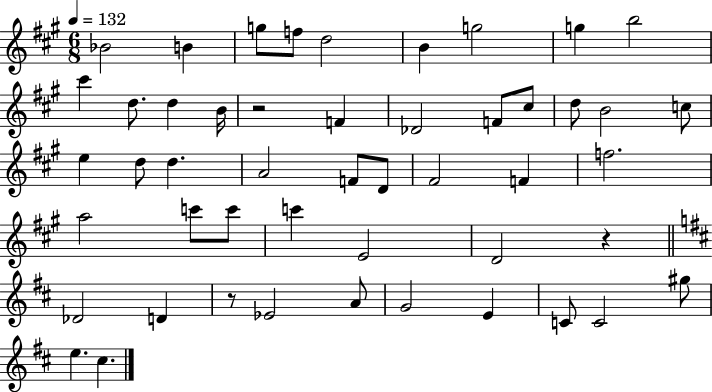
Bb4/h B4/q G5/e F5/e D5/h B4/q G5/h G5/q B5/h C#6/q D5/e. D5/q B4/s R/h F4/q Db4/h F4/e C#5/e D5/e B4/h C5/e E5/q D5/e D5/q. A4/h F4/e D4/e F#4/h F4/q F5/h. A5/h C6/e C6/e C6/q E4/h D4/h R/q Db4/h D4/q R/e Eb4/h A4/e G4/h E4/q C4/e C4/h G#5/e E5/q. C#5/q.